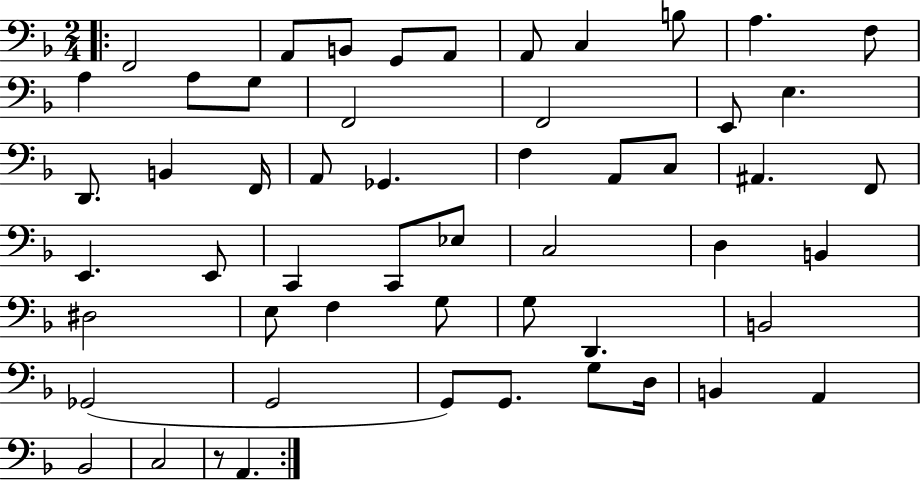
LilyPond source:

{
  \clef bass
  \numericTimeSignature
  \time 2/4
  \key f \major
  \repeat volta 2 { \bar ".|:" f,2 | a,8 b,8 g,8 a,8 | a,8 c4 b8 | a4. f8 | \break a4 a8 g8 | f,2 | f,2 | e,8 e4. | \break d,8. b,4 f,16 | a,8 ges,4. | f4 a,8 c8 | ais,4. f,8 | \break e,4. e,8 | c,4 c,8 ees8 | c2 | d4 b,4 | \break dis2 | e8 f4 g8 | g8 d,4. | b,2 | \break ges,2( | g,2 | g,8) g,8. g8 d16 | b,4 a,4 | \break bes,2 | c2 | r8 a,4. | }
}